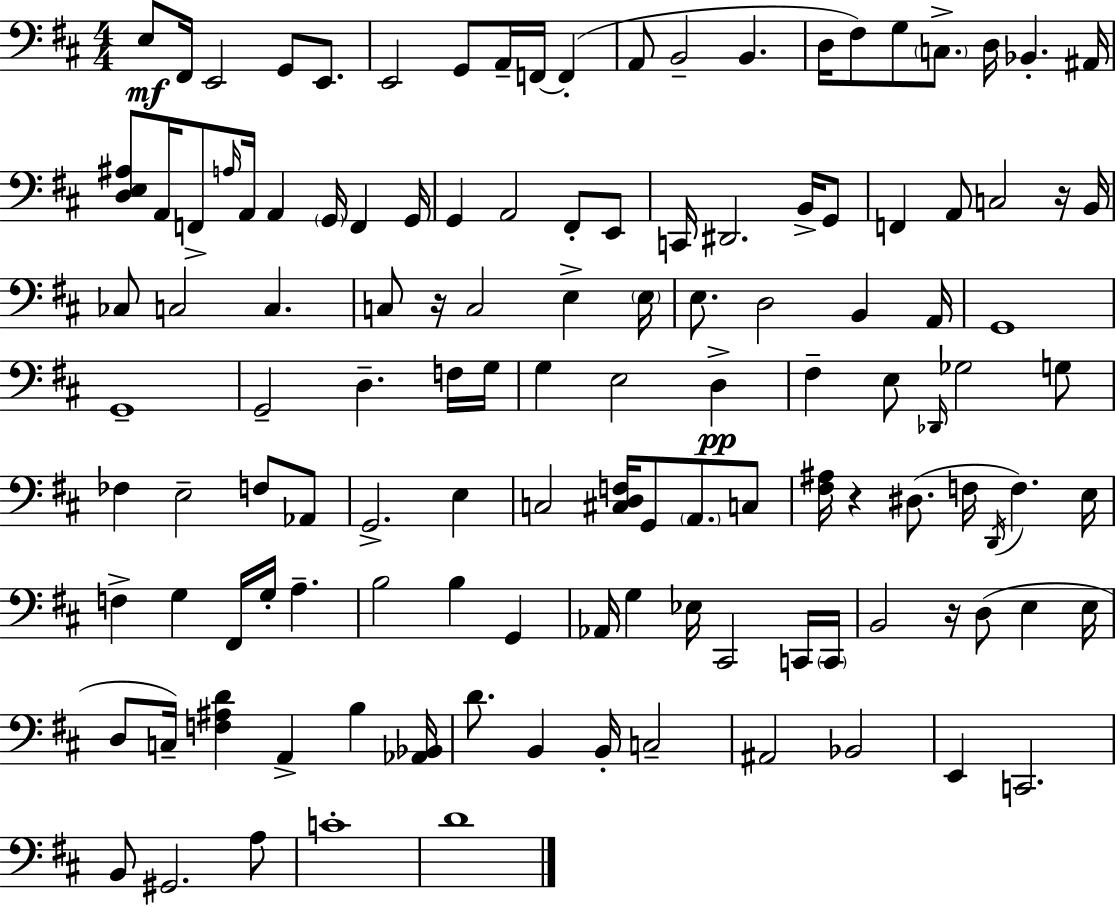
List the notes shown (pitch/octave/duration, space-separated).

E3/e F#2/s E2/h G2/e E2/e. E2/h G2/e A2/s F2/s F2/q A2/e B2/h B2/q. D3/s F#3/e G3/e C3/e. D3/s Bb2/q. A#2/s [D3,E3,A#3]/e A2/s F2/e {A3/s} A2/s A2/q G2/s F2/q G2/s G2/q A2/h F#2/e E2/e C2/s D#2/h. B2/s G2/e F2/q A2/e C3/h R/s B2/s Cb3/e C3/h C3/q. C3/e R/s C3/h E3/q E3/s E3/e. D3/h B2/q A2/s G2/w G2/w G2/h D3/q. F3/s G3/s G3/q E3/h D3/q F#3/q E3/e {Db2/s} Gb3/h G3/e Fb3/q E3/h F3/e Ab2/e G2/h. E3/q C3/h [C#3,D3,F3]/s G2/e A2/e. C3/e [F#3,A#3]/s R/q D#3/e. F3/s {D2/s} F3/q. E3/s F3/q G3/q F#2/s G3/s A3/q. B3/h B3/q G2/q Ab2/s G3/q Eb3/s C#2/h C2/s C2/s B2/h R/s D3/e E3/q E3/s D3/e C3/s [F3,A#3,D4]/q A2/q B3/q [Ab2,Bb2]/s D4/e. B2/q B2/s C3/h A#2/h Bb2/h E2/q C2/h. B2/e G#2/h. A3/e C4/w D4/w